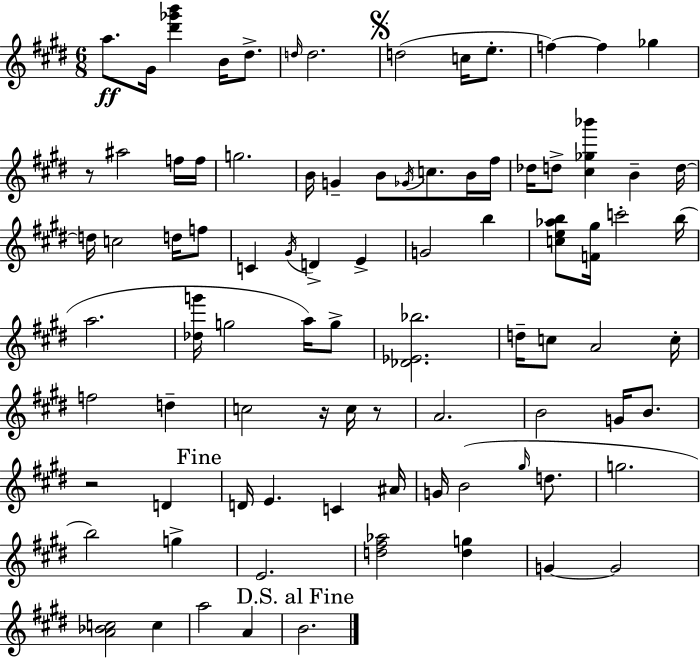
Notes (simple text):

A5/e. G#4/s [D#6,Gb6,B6]/q B4/s D#5/e. {D5/s} D5/h. D5/h C5/s E5/e. F5/q F5/q Gb5/q R/e A#5/h F5/s F5/s G5/h. B4/s G4/q B4/e {Gb4/s} C5/e. B4/s F#5/s Db5/s D5/e [C#5,Gb5,Bb6]/q B4/q D5/s D5/s C5/h D5/s F5/e C4/q {G#4/s} D4/q E4/q G4/h B5/q [C5,E5,Ab5,B5]/e [F4,G#5]/s C6/h B5/s A5/h. [Db5,G6]/s G5/h A5/s G5/e [Db4,Eb4,Bb5]/h. D5/s C5/e A4/h C5/s F5/h D5/q C5/h R/s C5/s R/e A4/h. B4/h G4/s B4/e. R/h D4/q D4/s E4/q. C4/q A#4/s G4/s B4/h {G#5/s} D5/e. G5/h. B5/h G5/q E4/h. [D5,F#5,Ab5]/h [D5,G5]/q G4/q G4/h [A4,Bb4,C5]/h C5/q A5/h A4/q B4/h.